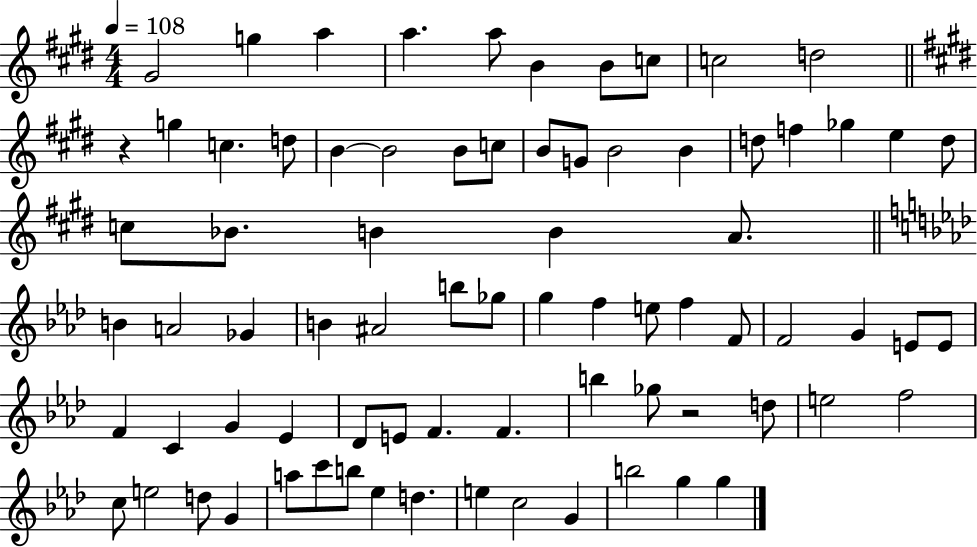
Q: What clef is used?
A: treble